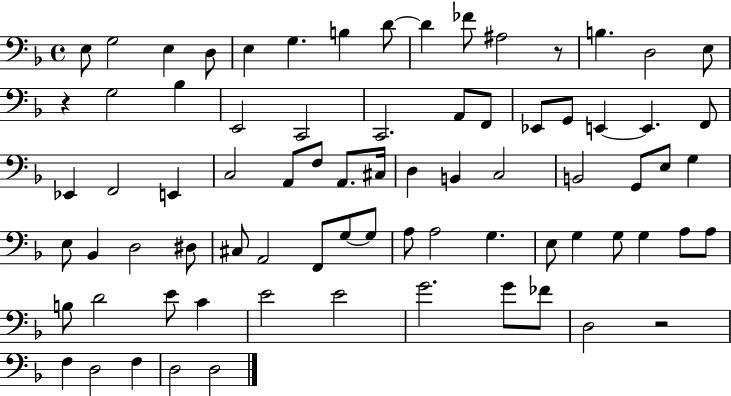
X:1
T:
M:C
L:1/8
K:F clef=bass
E, G,4 E,2 D, | E,2 G,3 =B,2 D- | D2 _F ^A,4 z | =B,3 D,4 E, |
z2 G,4 B,2 | E,,4 C,,4 | C,,6 A,, F,, | _E,, G,, =E,,2- =E,,3 F,, |
_E,,2 F,,4 =E,,2 | C,4 A,, F, A,,3/2 ^C,/2 | D,2 =B,,2 C,4 | =B,,4 G,, E, G,2 |
E, B,,2 D,4 ^D, | ^C, A,,4 F,, G,- G, | A, A,4 G,3 | E, G,2 G, G,2 A, A, |
=B, D4 E C2 | E4 E4 | G6 G _F | D,4 z4 |
F,2 D,4 F,2 | D,4 D,4 |]